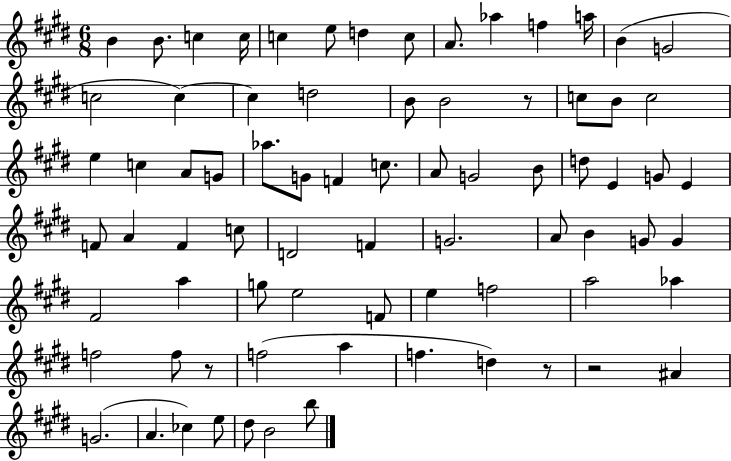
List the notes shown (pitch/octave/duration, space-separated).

B4/q B4/e. C5/q C5/s C5/q E5/e D5/q C5/e A4/e. Ab5/q F5/q A5/s B4/q G4/h C5/h C5/q C5/q D5/h B4/e B4/h R/e C5/e B4/e C5/h E5/q C5/q A4/e G4/e Ab5/e. G4/e F4/q C5/e. A4/e G4/h B4/e D5/e E4/q G4/e E4/q F4/e A4/q F4/q C5/e D4/h F4/q G4/h. A4/e B4/q G4/e G4/q F#4/h A5/q G5/e E5/h F4/e E5/q F5/h A5/h Ab5/q F5/h F5/e R/e F5/h A5/q F5/q. D5/q R/e R/h A#4/q G4/h. A4/q. Cb5/q E5/e D#5/e B4/h B5/e